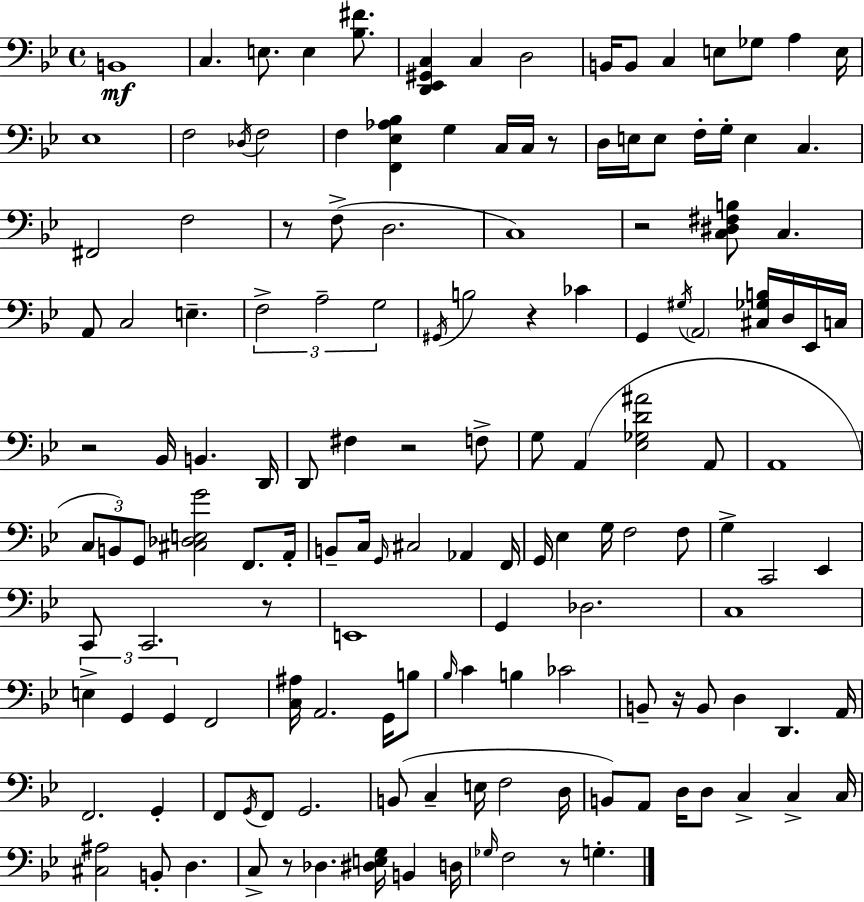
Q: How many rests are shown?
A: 10